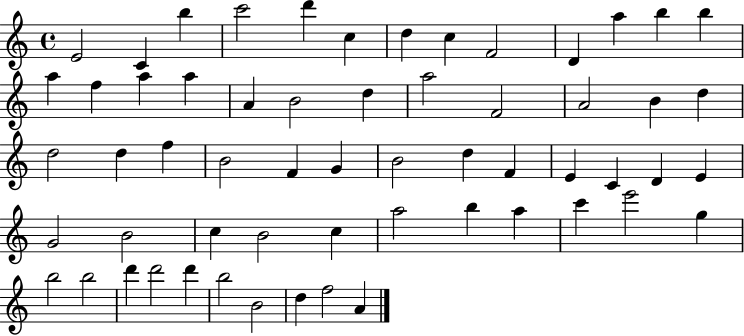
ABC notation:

X:1
T:
M:C
L:1/8
K:C
E4 C2 b2 | c'4 d'2 c2 | d2 c2 F4 | D2 a2 b2 b2 |
a2 f2 a2 a2 | A2 B4 d2 | a4 F4 | A4 B2 d2 |
d4 d2 f2 | B4 F2 G2 | B4 d2 F2 | E2 C2 D2 E2 |
G4 B4 | c2 B4 c2 | a4 b2 a2 | c'2 e'4 g2 |
b4 b4 | d'2 d'4 d'2 | b4 B4 | d2 f4 A2 |]